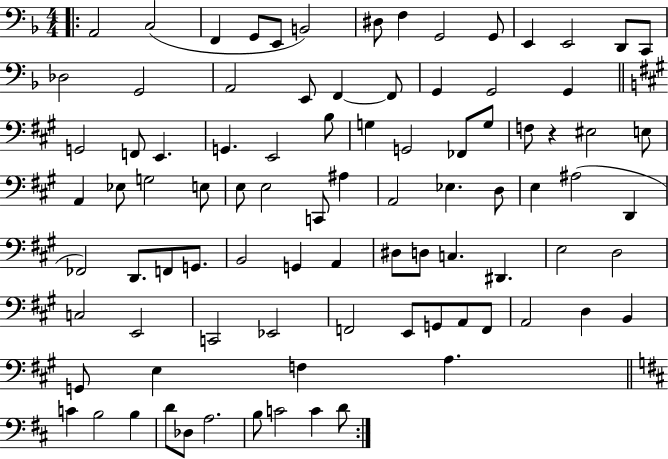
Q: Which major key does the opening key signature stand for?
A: F major